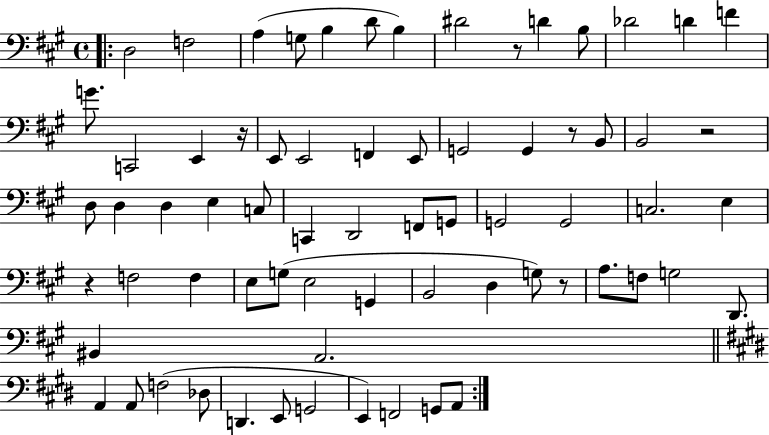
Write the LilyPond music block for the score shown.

{
  \clef bass
  \time 4/4
  \defaultTimeSignature
  \key a \major
  \repeat volta 2 { \bar ".|:" d2 f2 | a4( g8 b4 d'8 b4) | dis'2 r8 d'4 b8 | des'2 d'4 f'4 | \break g'8. c,2 e,4 r16 | e,8 e,2 f,4 e,8 | g,2 g,4 r8 b,8 | b,2 r2 | \break d8 d4 d4 e4 c8 | c,4 d,2 f,8 g,8 | g,2 g,2 | c2. e4 | \break r4 f2 f4 | e8 g8( e2 g,4 | b,2 d4 g8) r8 | a8. f8 g2 d,8. | \break bis,4 a,2. | \bar "||" \break \key e \major a,4 a,8 f2( des8 | d,4. e,8 g,2 | e,4) f,2 g,8 a,8 | }
}